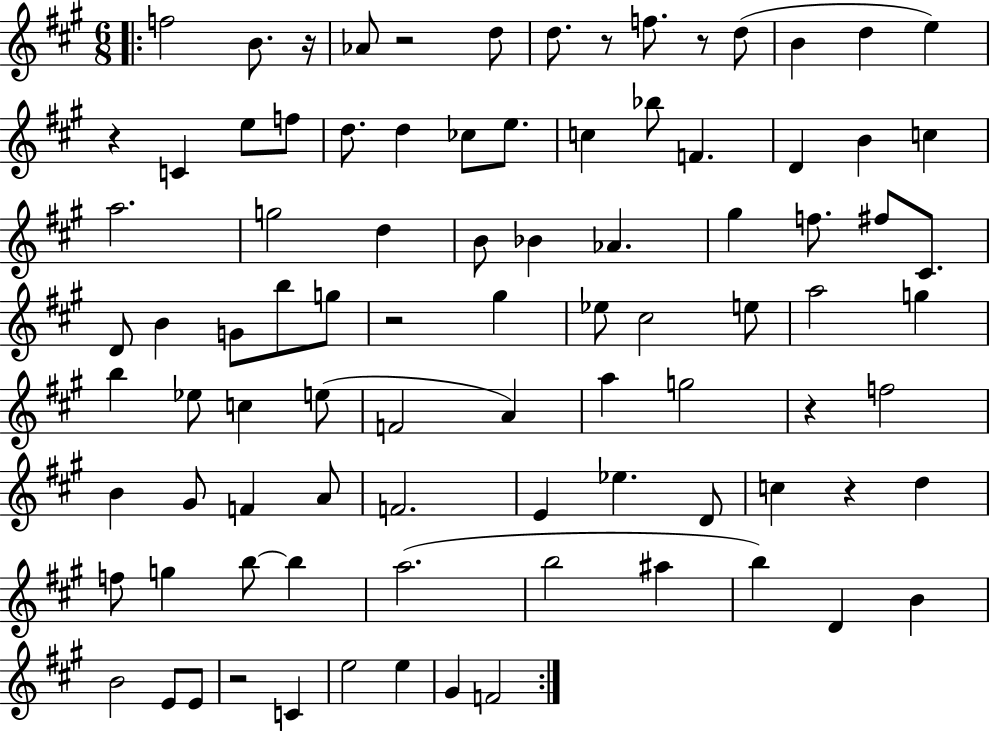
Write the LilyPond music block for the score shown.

{
  \clef treble
  \numericTimeSignature
  \time 6/8
  \key a \major
  \repeat volta 2 { \bar ".|:" f''2 b'8. r16 | aes'8 r2 d''8 | d''8. r8 f''8. r8 d''8( | b'4 d''4 e''4) | \break r4 c'4 e''8 f''8 | d''8. d''4 ces''8 e''8. | c''4 bes''8 f'4. | d'4 b'4 c''4 | \break a''2. | g''2 d''4 | b'8 bes'4 aes'4. | gis''4 f''8. fis''8 cis'8. | \break d'8 b'4 g'8 b''8 g''8 | r2 gis''4 | ees''8 cis''2 e''8 | a''2 g''4 | \break b''4 ees''8 c''4 e''8( | f'2 a'4) | a''4 g''2 | r4 f''2 | \break b'4 gis'8 f'4 a'8 | f'2. | e'4 ees''4. d'8 | c''4 r4 d''4 | \break f''8 g''4 b''8~ b''4 | a''2.( | b''2 ais''4 | b''4) d'4 b'4 | \break b'2 e'8 e'8 | r2 c'4 | e''2 e''4 | gis'4 f'2 | \break }
}